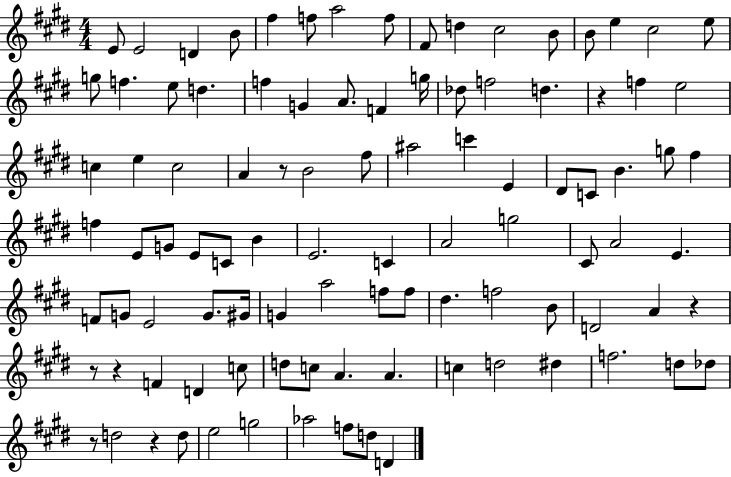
E4/e E4/h D4/q B4/e F#5/q F5/e A5/h F5/e F#4/e D5/q C#5/h B4/e B4/e E5/q C#5/h E5/e G5/e F5/q. E5/e D5/q. F5/q G4/q A4/e. F4/q G5/s Db5/e F5/h D5/q. R/q F5/q E5/h C5/q E5/q C5/h A4/q R/e B4/h F#5/e A#5/h C6/q E4/q D#4/e C4/e B4/q. G5/e F#5/q F5/q E4/e G4/e E4/e C4/e B4/q E4/h. C4/q A4/h G5/h C#4/e A4/h E4/q. F4/e G4/e E4/h G4/e. G#4/s G4/q A5/h F5/e F5/e D#5/q. F5/h B4/e D4/h A4/q R/q R/e R/q F4/q D4/q C5/e D5/e C5/e A4/q. A4/q. C5/q D5/h D#5/q F5/h. D5/e Db5/e R/e D5/h R/q D5/e E5/h G5/h Ab5/h F5/e D5/e D4/q